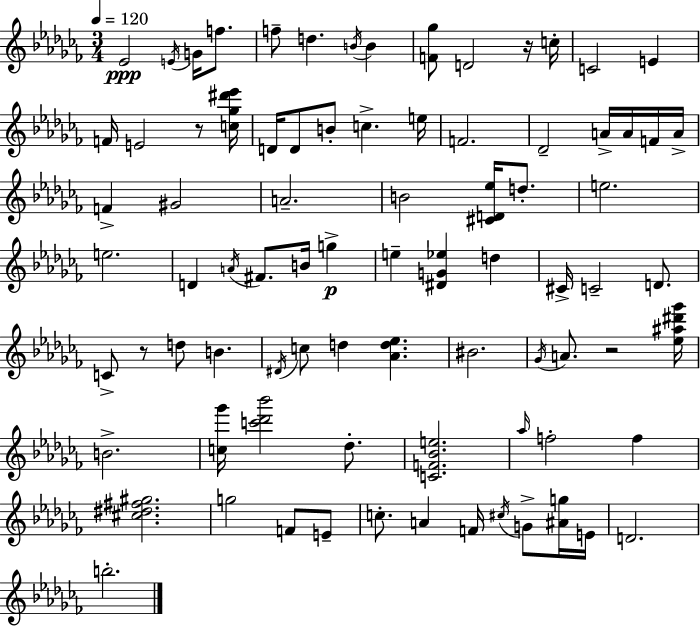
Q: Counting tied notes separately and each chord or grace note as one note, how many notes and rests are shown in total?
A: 82